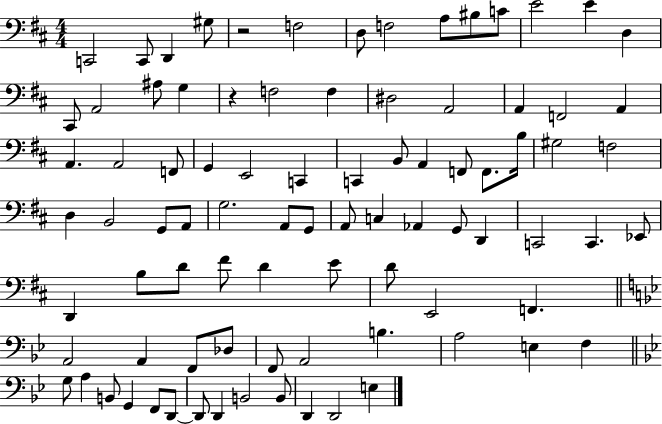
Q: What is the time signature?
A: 4/4